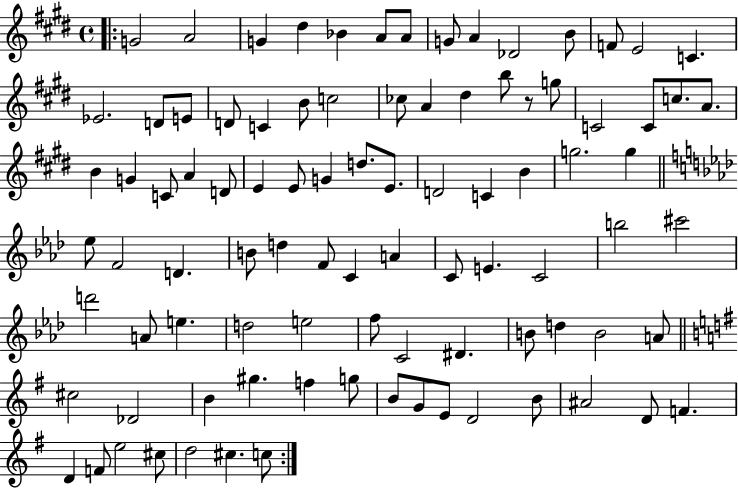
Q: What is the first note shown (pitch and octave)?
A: G4